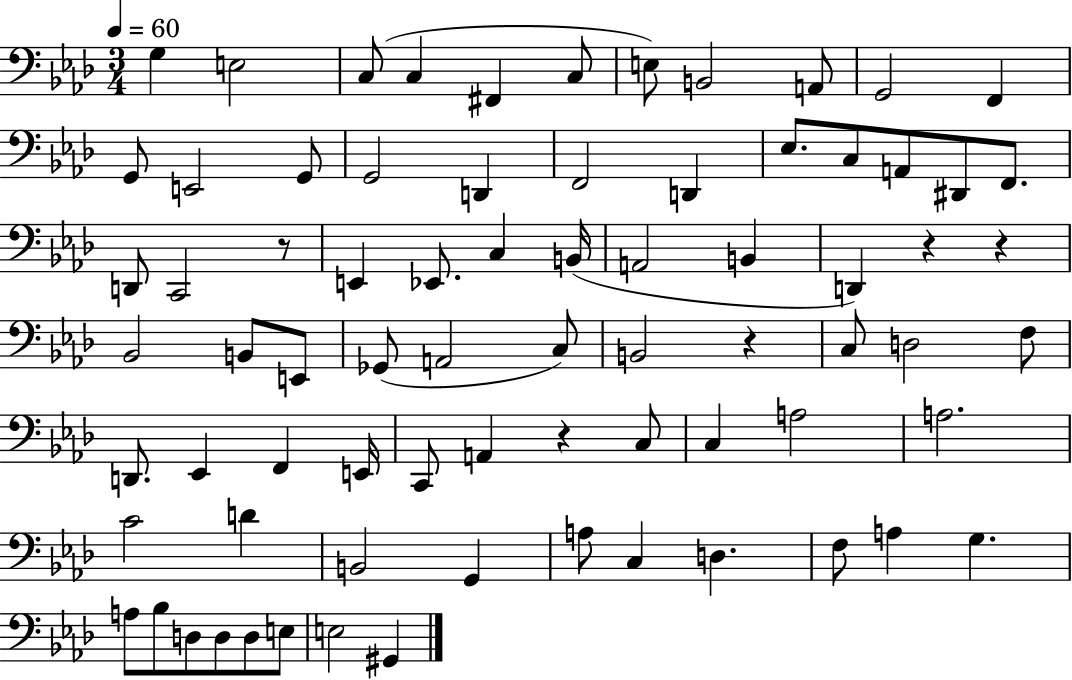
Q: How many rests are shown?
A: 5